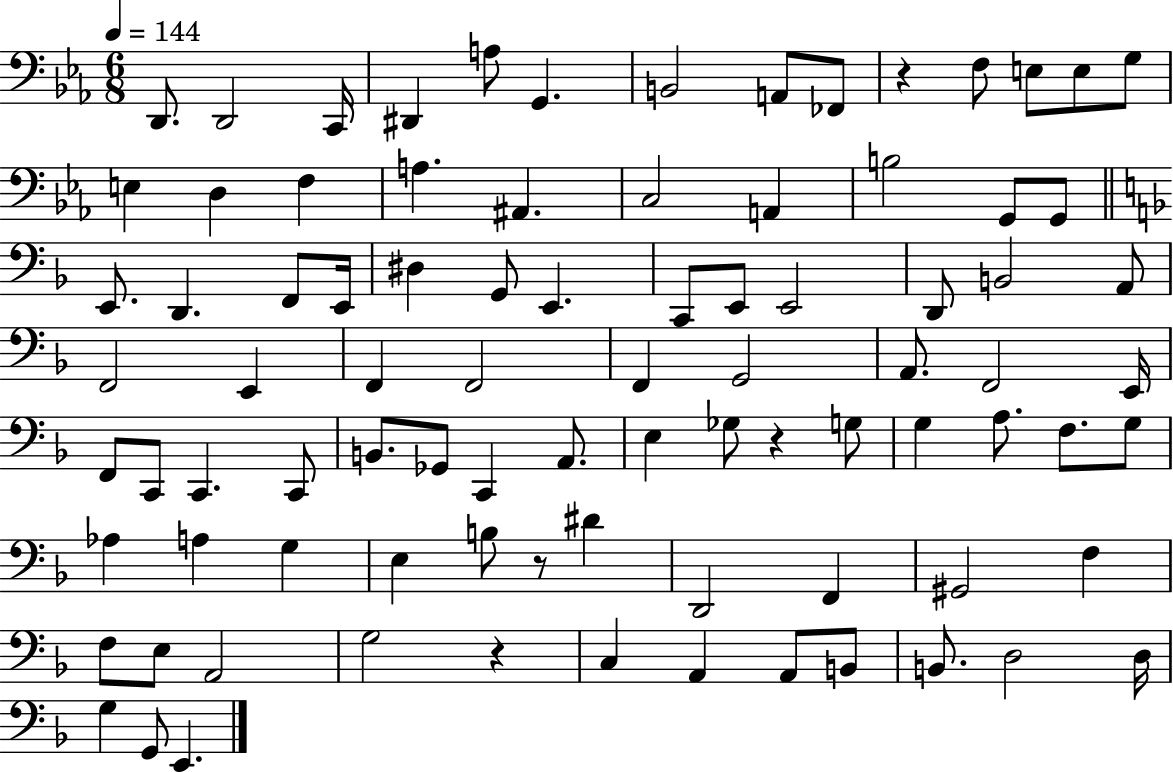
D2/e. D2/h C2/s D#2/q A3/e G2/q. B2/h A2/e Fb2/e R/q F3/e E3/e E3/e G3/e E3/q D3/q F3/q A3/q. A#2/q. C3/h A2/q B3/h G2/e G2/e E2/e. D2/q. F2/e E2/s D#3/q G2/e E2/q. C2/e E2/e E2/h D2/e B2/h A2/e F2/h E2/q F2/q F2/h F2/q G2/h A2/e. F2/h E2/s F2/e C2/e C2/q. C2/e B2/e. Gb2/e C2/q A2/e. E3/q Gb3/e R/q G3/e G3/q A3/e. F3/e. G3/e Ab3/q A3/q G3/q E3/q B3/e R/e D#4/q D2/h F2/q G#2/h F3/q F3/e E3/e A2/h G3/h R/q C3/q A2/q A2/e B2/e B2/e. D3/h D3/s G3/q G2/e E2/q.